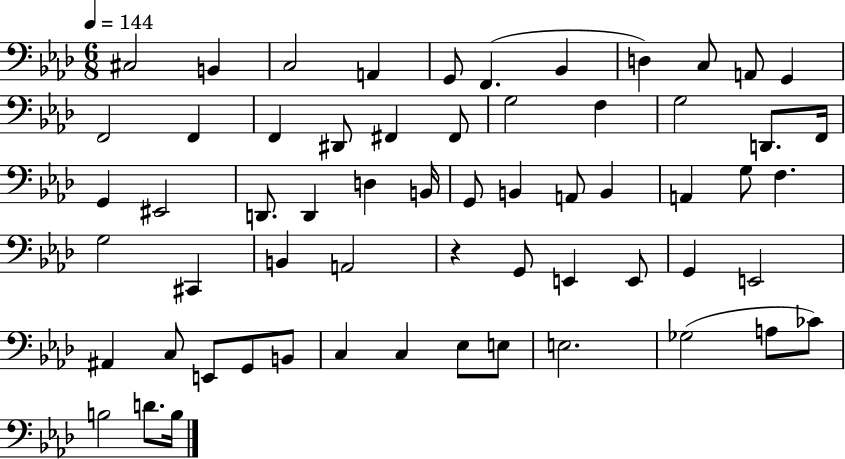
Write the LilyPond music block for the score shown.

{
  \clef bass
  \numericTimeSignature
  \time 6/8
  \key aes \major
  \tempo 4 = 144
  cis2 b,4 | c2 a,4 | g,8 f,4.( bes,4 | d4) c8 a,8 g,4 | \break f,2 f,4 | f,4 dis,8 fis,4 fis,8 | g2 f4 | g2 d,8. f,16 | \break g,4 eis,2 | d,8. d,4 d4 b,16 | g,8 b,4 a,8 b,4 | a,4 g8 f4. | \break g2 cis,4 | b,4 a,2 | r4 g,8 e,4 e,8 | g,4 e,2 | \break ais,4 c8 e,8 g,8 b,8 | c4 c4 ees8 e8 | e2. | ges2( a8 ces'8) | \break b2 d'8. b16 | \bar "|."
}